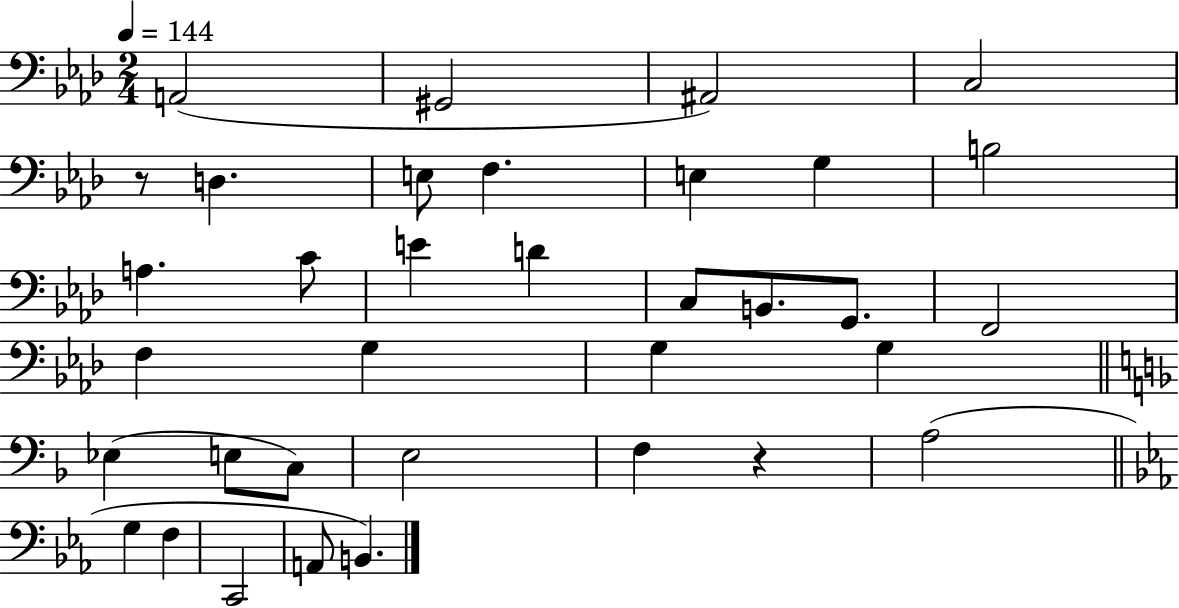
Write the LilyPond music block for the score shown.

{
  \clef bass
  \numericTimeSignature
  \time 2/4
  \key aes \major
  \tempo 4 = 144
  a,2( | gis,2 | ais,2) | c2 | \break r8 d4. | e8 f4. | e4 g4 | b2 | \break a4. c'8 | e'4 d'4 | c8 b,8. g,8. | f,2 | \break f4 g4 | g4 g4 | \bar "||" \break \key f \major ees4( e8 c8) | e2 | f4 r4 | a2( | \break \bar "||" \break \key c \minor g4 f4 | c,2 | a,8 b,4.) | \bar "|."
}